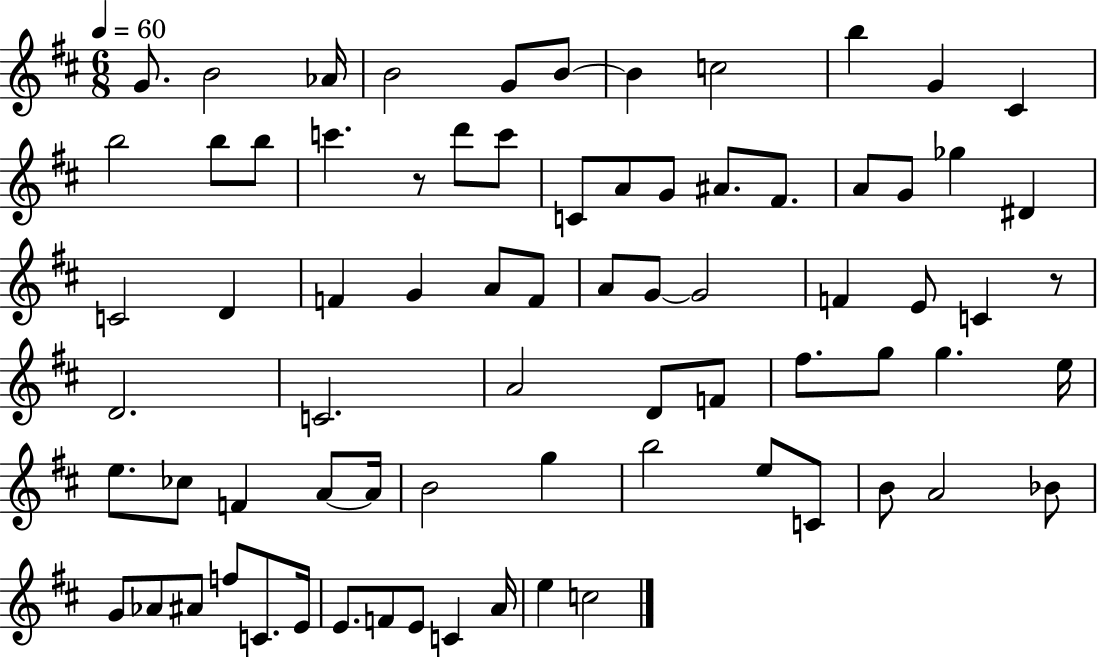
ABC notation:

X:1
T:
M:6/8
L:1/8
Q:1/4=60
K:D
G3/2 B4 _A/2 | B4 G B- | B2 =c4 | b2 G2 C2 |
b4 b b | =c'3 z d' =c' | =C A G ^A3/2 F3/2 | A G _g2 ^D2 |
=C4 D2 | =F2 G2 A =F | A G- G4 | =F2 E =C2 z |
D6 | =C6 | A4 D =F | f3/2 g g3 e/2 |
e3/2 _c =F2 A- A/2 | B4 g2 | b4 e =C | B A4 _B |
G _A ^A =f =C3/2 E/2 | E3/2 =F E =C2 A/2 | e2 =c4 |]